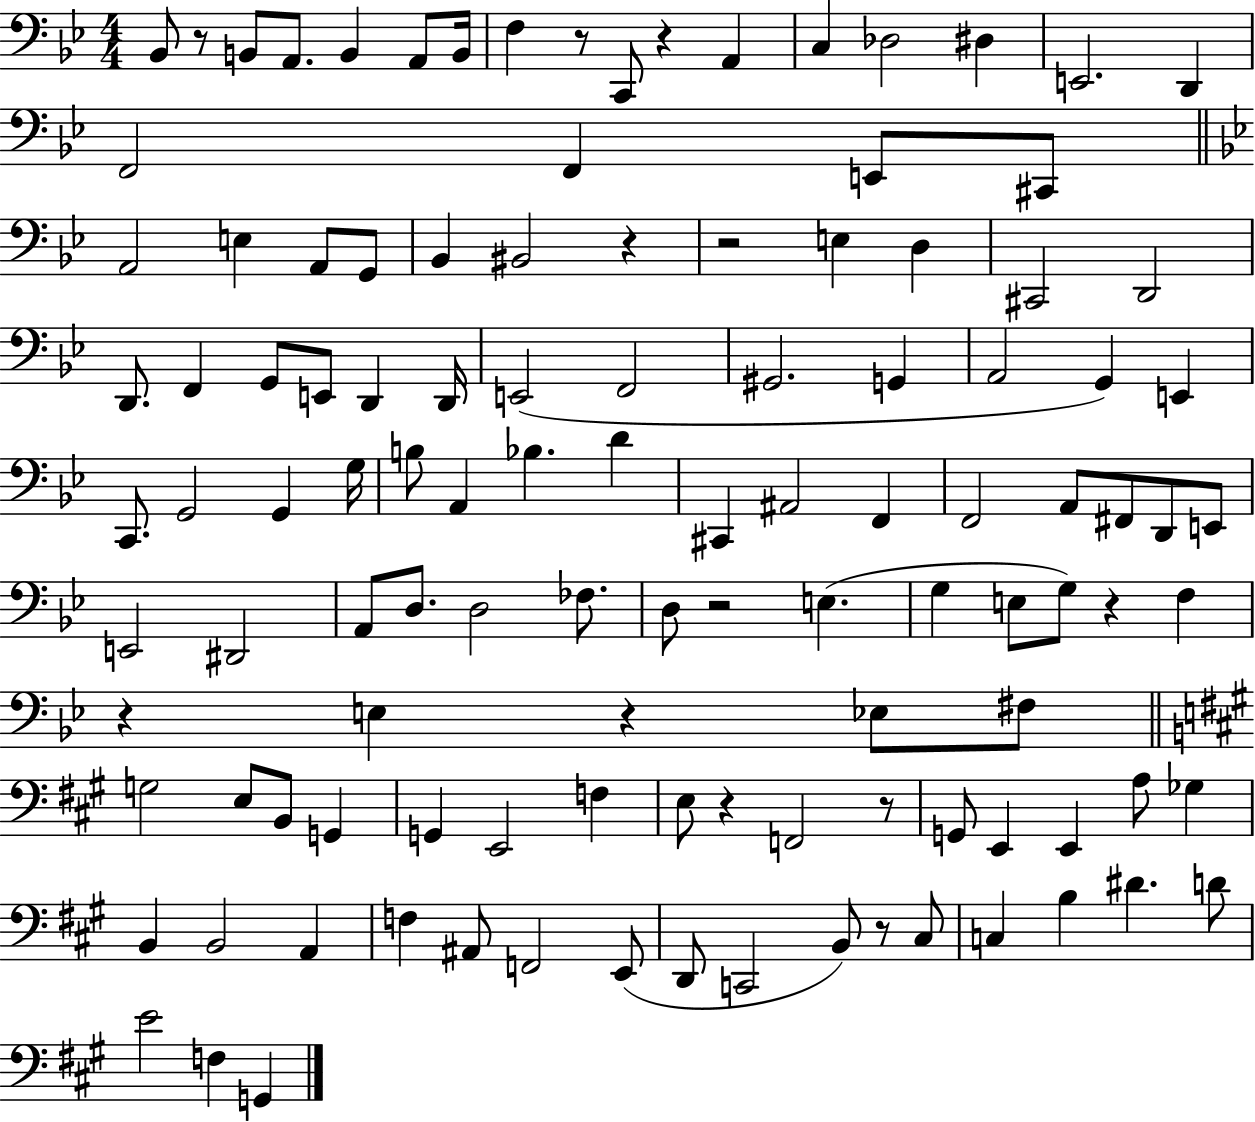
X:1
T:
M:4/4
L:1/8
K:Bb clef=bass
B,, z =B,, A,,3/2 =B,,2 A,, =B,,/2 | F,2 z C,, z2 A,,2 | C,2 _D,4 ^D,2 | =E,,6 D,,2 |
F,,4 F,,2 =E,, ^C,, ||
K:Bb clef=bass
A,,4 =E,2 A,, G,, | B,,2 ^B,,4 z2 | z4 =E,2 D,2 | ^C,,4 D,,4 |
D,,3/2 F,,2 G,, =E,, D,,2 D,,/2 | (=E,,4 F,,4 | ^G,,6 =G,,2 | A,,4 G,,2) =E,,2 |
C,,3/2 G,,4 G,,2 G,/2 | =B, A,,2 _B,3 D2 | ^C,,2 ^A,,4 F,,2 | F,,4 A,, ^F,, D,, =E,, |
=E,,4 ^D,,4 | A,, D,3/2 D,4 _F,3/2 | D, z4 (=E,3 | G,2 =E, G,) z2 F,2 |
z2 =E,2 z2 _E, ^F, ||
K:A clef=bass
=G,4 E, B,, =G,,2 | =G,,2 E,,4 =F,2 | E, z2 =F,,4 z | =G,, E,,2 E,,2 A, _G,2 |
B,,2 B,,4 A,,2 | =F,2 ^A,, =F,,4 (E,, | D,, =C,,4 B,,) z ^C, | =C,2 B,2 ^D3 =D |
E4 =F,2 =G,,2 |]